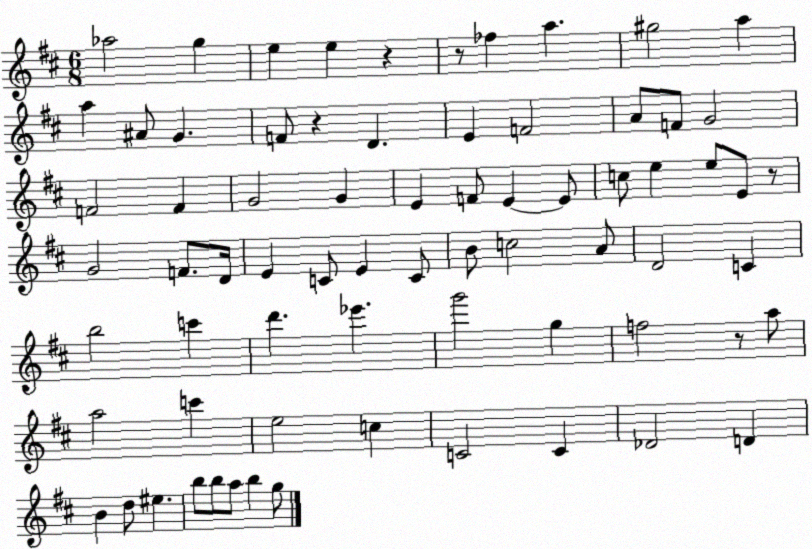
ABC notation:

X:1
T:
M:6/8
L:1/8
K:D
_a4 g2 | e2 e2 z2 | z _f2 a3 | ^g4 a2 |
a2 ^A G3 | =F z2 D3 | E2 =F4 | A =F G4 |
=F4 =F2 | G4 G2 | E2 =F E2- E | =c e2 e E z |
G4 =F3/2 D/2 | E2 =C E2 =C | B =c4 A | D4 =C2 |
b4 =c'2 | d'3 _e'3 | g'4 g2 | =f4 z a |
a4 =c'2 | e4 =c2 | =C4 =C2 | _D4 =D2 |
B2 d ^e3 | b b a b2 g |]